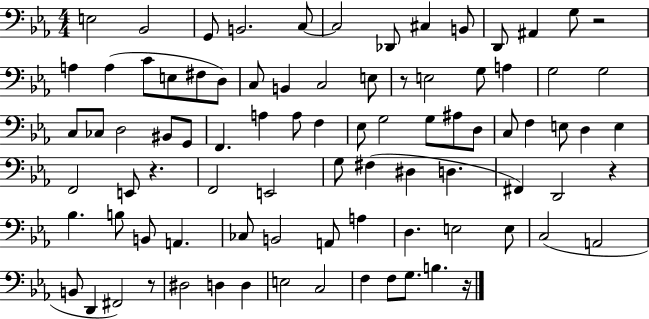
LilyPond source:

{
  \clef bass
  \numericTimeSignature
  \time 4/4
  \key ees \major
  e2 bes,2 | g,8 b,2. c8~ | c2 des,8 cis4 b,8 | d,8 ais,4 g8 r2 | \break a4 a4( c'8 e8 fis8 d8) | c8 b,4 c2 e8 | r8 e2 g8 a4 | g2 g2 | \break c8 ces8 d2 bis,8 g,8 | f,4. a4 a8 f4 | ees8 g2 g8 ais8 d8 | c8 f4 e8 d4 e4 | \break f,2 e,8 r4. | f,2 e,2 | g8 fis4( dis4 d4. | fis,4) d,2 r4 | \break bes4. b8 b,8 a,4. | ces8 b,2 a,8 a4 | d4. e2 e8 | c2( a,2 | \break b,8 d,4 fis,2) r8 | dis2 d4 d4 | e2 c2 | f4 f8 g8. b4. r16 | \break \bar "|."
}